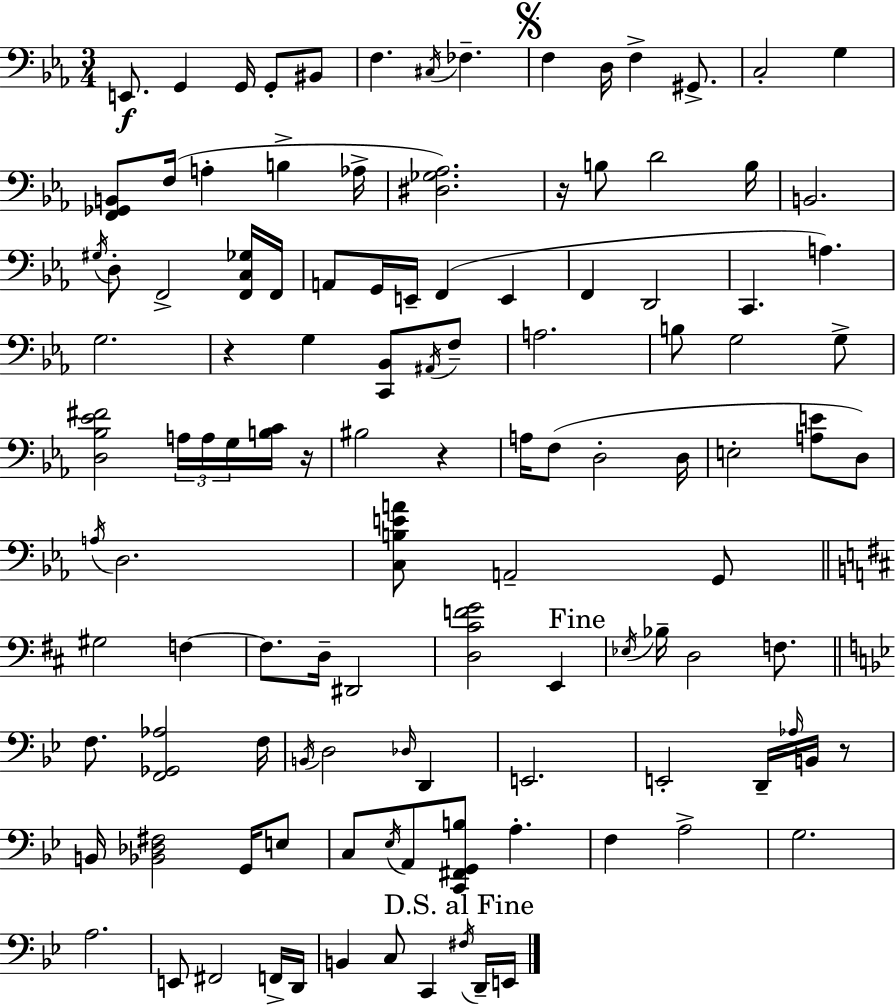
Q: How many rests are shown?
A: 5